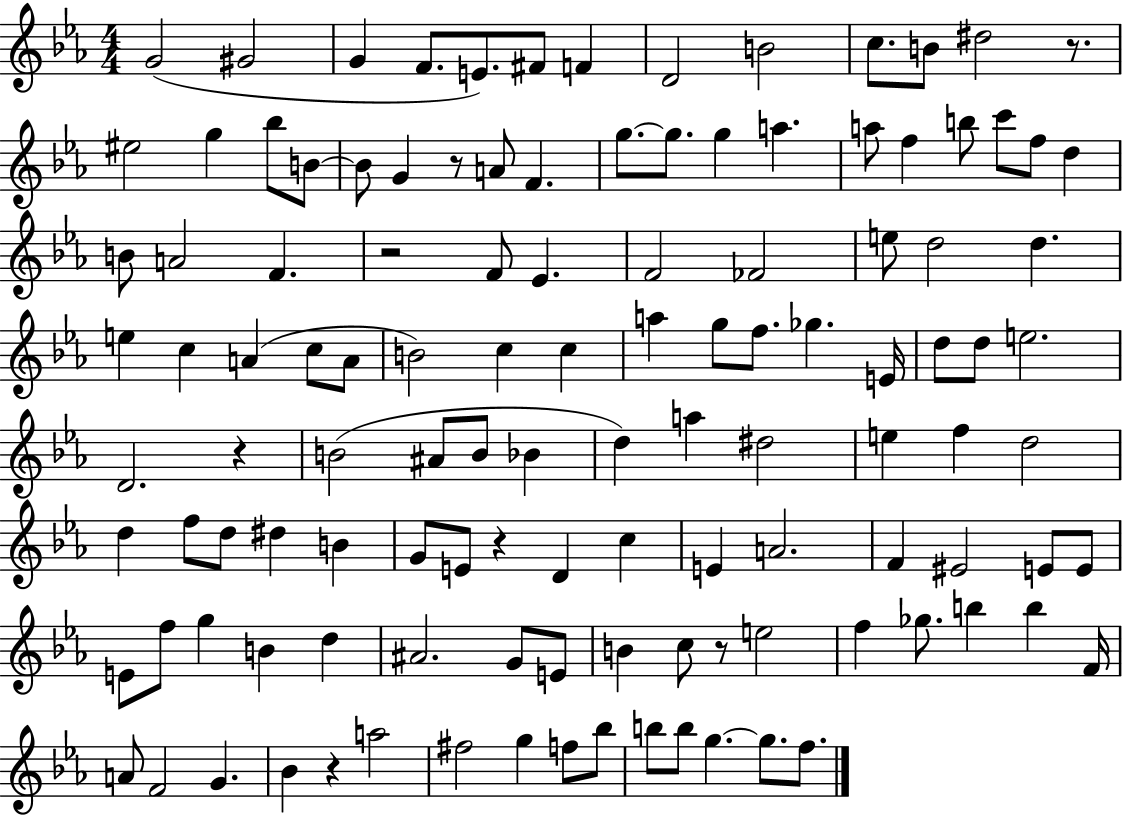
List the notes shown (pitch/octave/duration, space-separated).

G4/h G#4/h G4/q F4/e. E4/e. F#4/e F4/q D4/h B4/h C5/e. B4/e D#5/h R/e. E#5/h G5/q Bb5/e B4/e B4/e G4/q R/e A4/e F4/q. G5/e. G5/e. G5/q A5/q. A5/e F5/q B5/e C6/e F5/e D5/q B4/e A4/h F4/q. R/h F4/e Eb4/q. F4/h Fb4/h E5/e D5/h D5/q. E5/q C5/q A4/q C5/e A4/e B4/h C5/q C5/q A5/q G5/e F5/e. Gb5/q. E4/s D5/e D5/e E5/h. D4/h. R/q B4/h A#4/e B4/e Bb4/q D5/q A5/q D#5/h E5/q F5/q D5/h D5/q F5/e D5/e D#5/q B4/q G4/e E4/e R/q D4/q C5/q E4/q A4/h. F4/q E#4/h E4/e E4/e E4/e F5/e G5/q B4/q D5/q A#4/h. G4/e E4/e B4/q C5/e R/e E5/h F5/q Gb5/e. B5/q B5/q F4/s A4/e F4/h G4/q. Bb4/q R/q A5/h F#5/h G5/q F5/e Bb5/e B5/e B5/e G5/q. G5/e. F5/e.